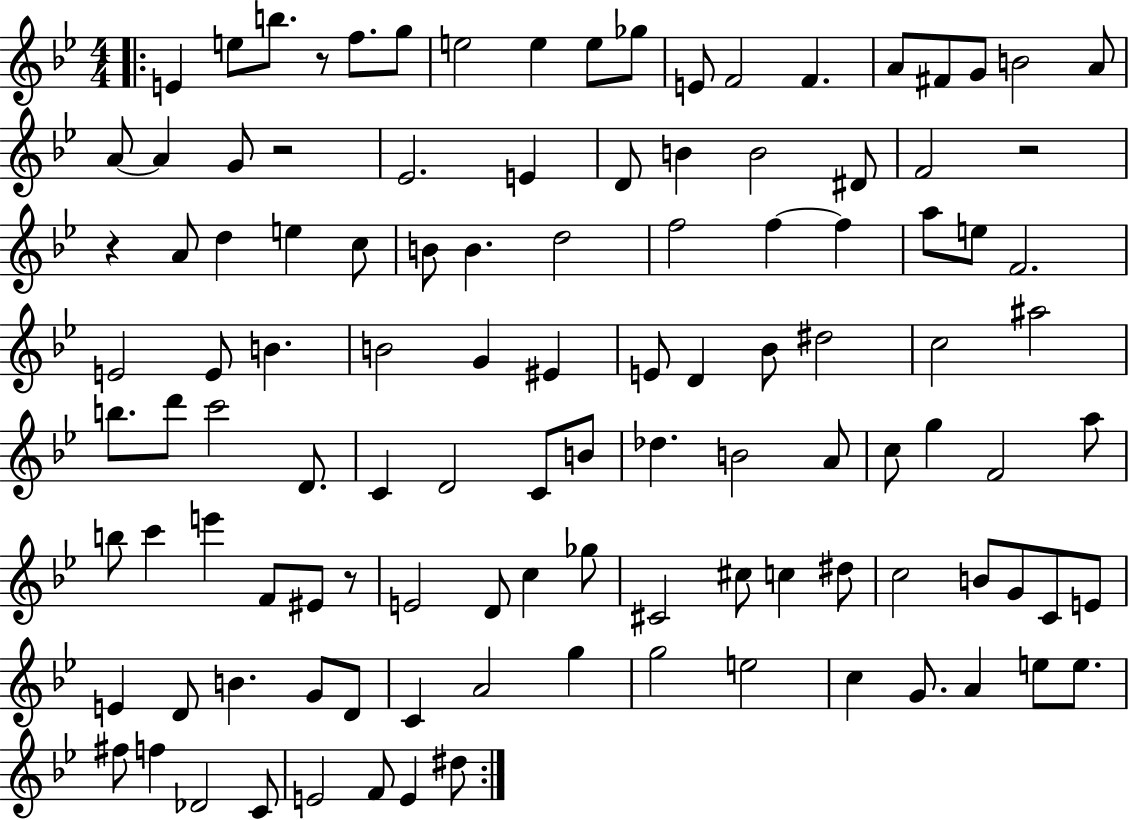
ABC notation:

X:1
T:
M:4/4
L:1/8
K:Bb
|: =E2 =e =b3/2 z f3/2 g | =e4 =e2 =e _g | =E F4 F3 | A ^F G =B4 A |
A- A2 G z4 | E6 =E2 | D =B2 =B4 ^D | F4 z4 |
z2 A d2 =e2 c | =B =B3 d4 | f4 f2- f2 | a =e F6 |
=E4 =E =B3 | =B4 G2 ^E2 | =E D2 B ^d4 | c4 ^a4 |
=b3/2 d' c'4 D3/2 | C2 D4 C =B | _d3 =B4 A | c g2 F4 a |
=b c'2 =e'2 F ^E z | =E4 D c2 _g | ^C4 ^c =c2 ^d | c4 =B G C =E |
=E2 D =B3 G D | C2 A4 g2 | g4 =e4 | c2 G3/2 A2 =e =e3/2 |
^f =f2 _D4 C | =E4 F =E2 ^d :|